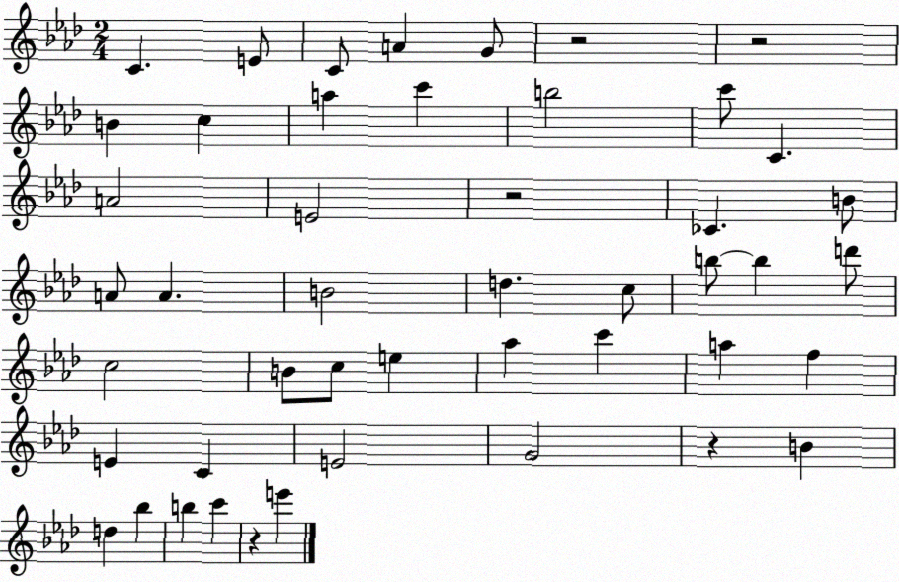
X:1
T:
M:2/4
L:1/8
K:Ab
C3 =E | C =A2 G | z4 | z4 |
=B2 c2 | =a2 c'2 | =b4 | c' C3 |
=A4 | =E4 | z4 | _C3 =B |
=A =A3 | =B4 | =d3 c | =b- =b2 =d' |
c4 | =B c =e2 | a2 c'2 | =a2 f2 |
=E2 C2 | =E4 | G4 | z2 =B2 |
=d2 b2 | =b2 c'2 | z2 =e'2 |]